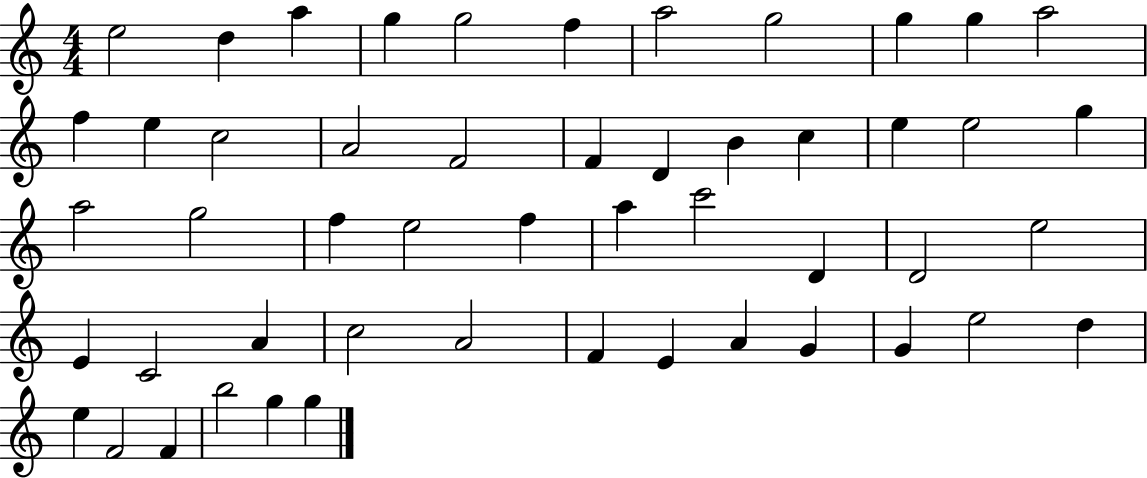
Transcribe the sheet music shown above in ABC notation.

X:1
T:
M:4/4
L:1/8
K:C
e4 d2 a2 | g2 g4 f2 | a4 g4 | g2 g2 a4 |
f2 e2 c4 | A4 F4 | F2 D2 B2 c2 | e2 e4 g2 |
a4 g4 | f2 e4 f2 | a2 c'4 D2 | D4 e4 |
E2 C4 A2 | c4 A4 | F2 E2 A2 G2 | G2 e4 d2 |
e2 F4 F2 | b4 g2 g2 |]